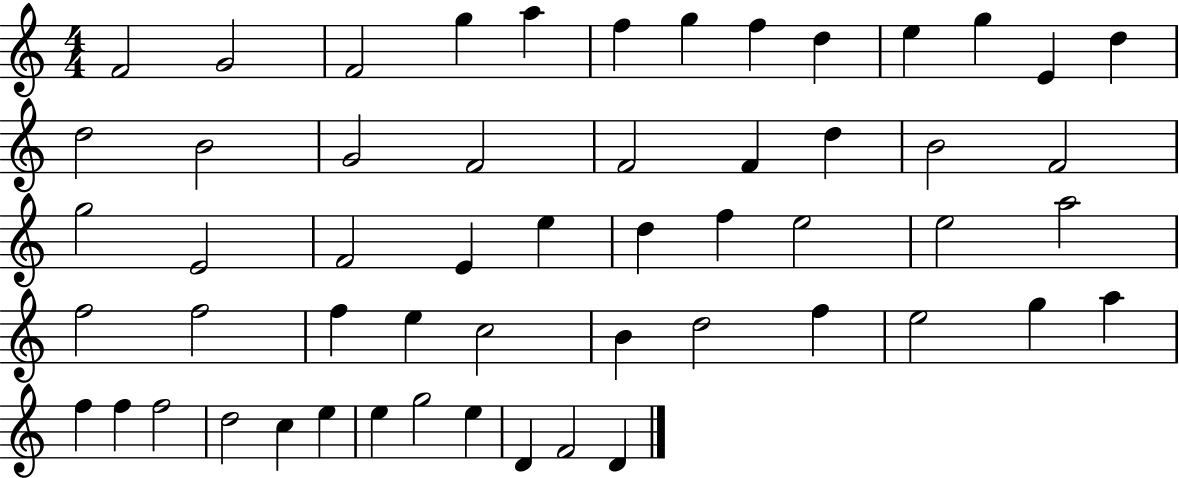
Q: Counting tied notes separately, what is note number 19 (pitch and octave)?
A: F4